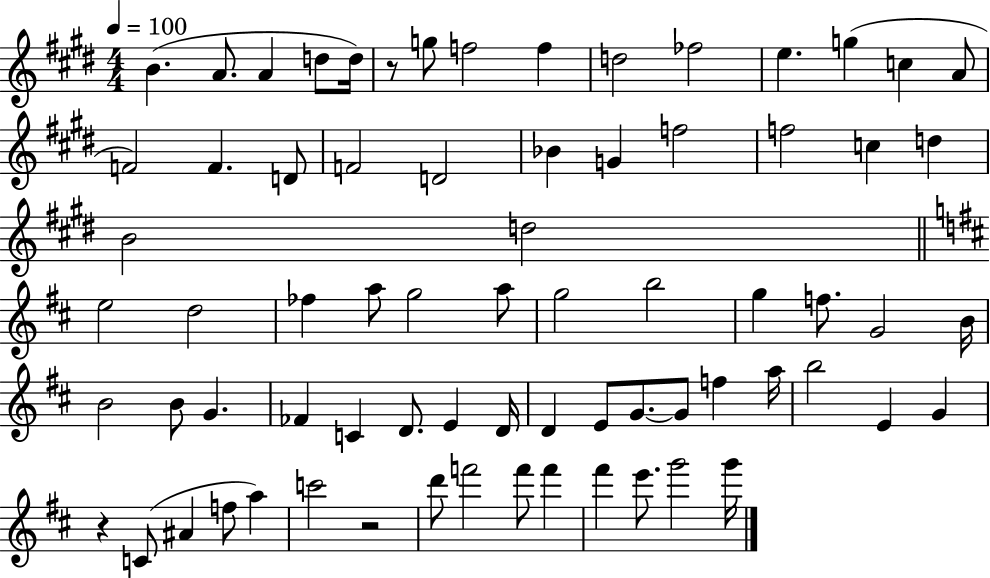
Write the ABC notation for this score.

X:1
T:
M:4/4
L:1/8
Q:1/4=100
K:E
(B3 A3/2 A2 =d =d/2) | z =g =f4 =f2 | =d4 _f4 | e3 (=g2 =c2 A |
=F4) =F3 =D | =F4 =D4 | _B2 =G2 =f4 | =f4 =c2 =d2 |
B4 =d4 ||
K:Bm
e4 d4 | _f2 a g4 a | g4 b4 | g2 =f3/2 G4 B/2 |
B4 B G3 | _F2 =C2 D3/2 E2 D/2 | D2 E G3/2- G =f2 a/2 | b4 E2 G2 |
z2 (=C ^A2 =f =a2) | =c'4 z4 | d' =f'4 =f' =f'2 | f'2 e'3/2 g'4 g'/2 |]